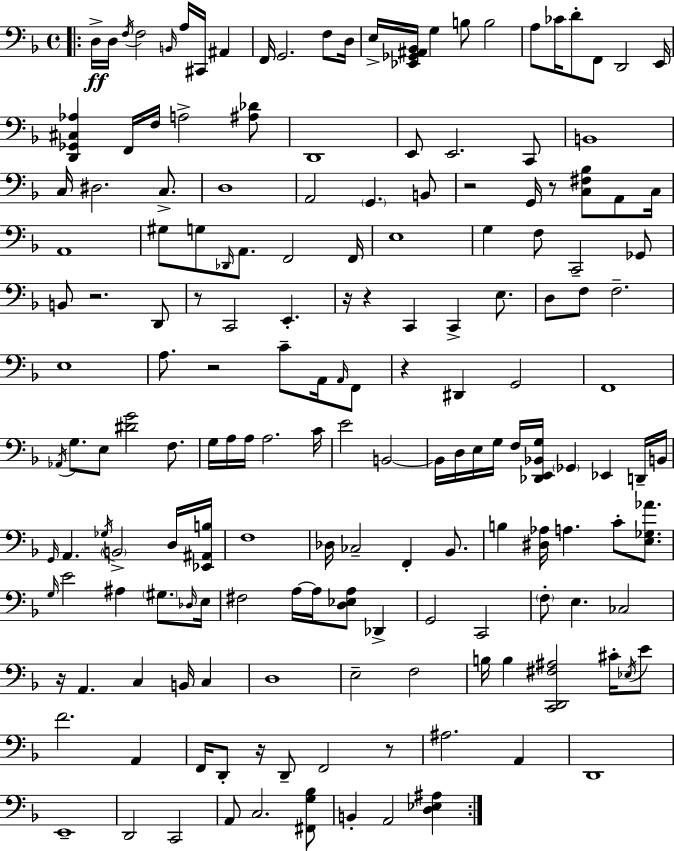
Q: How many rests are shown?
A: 11